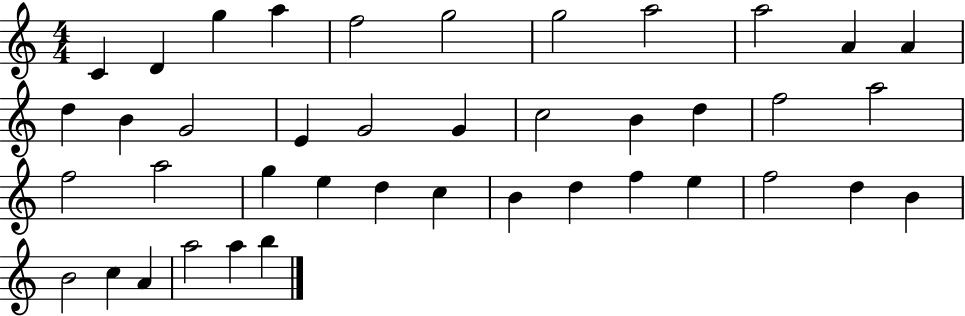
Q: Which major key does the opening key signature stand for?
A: C major